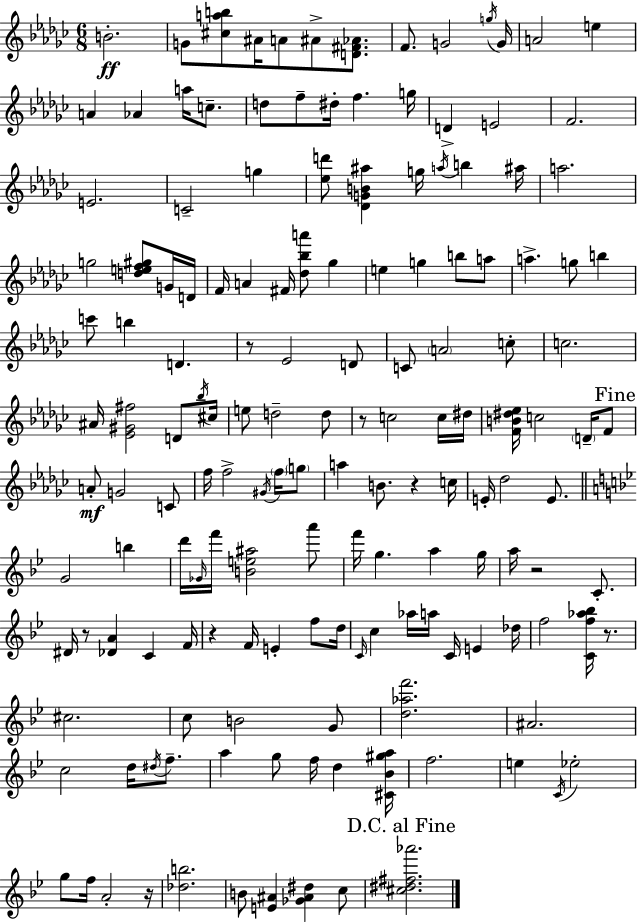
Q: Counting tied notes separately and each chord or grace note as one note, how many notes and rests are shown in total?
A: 155